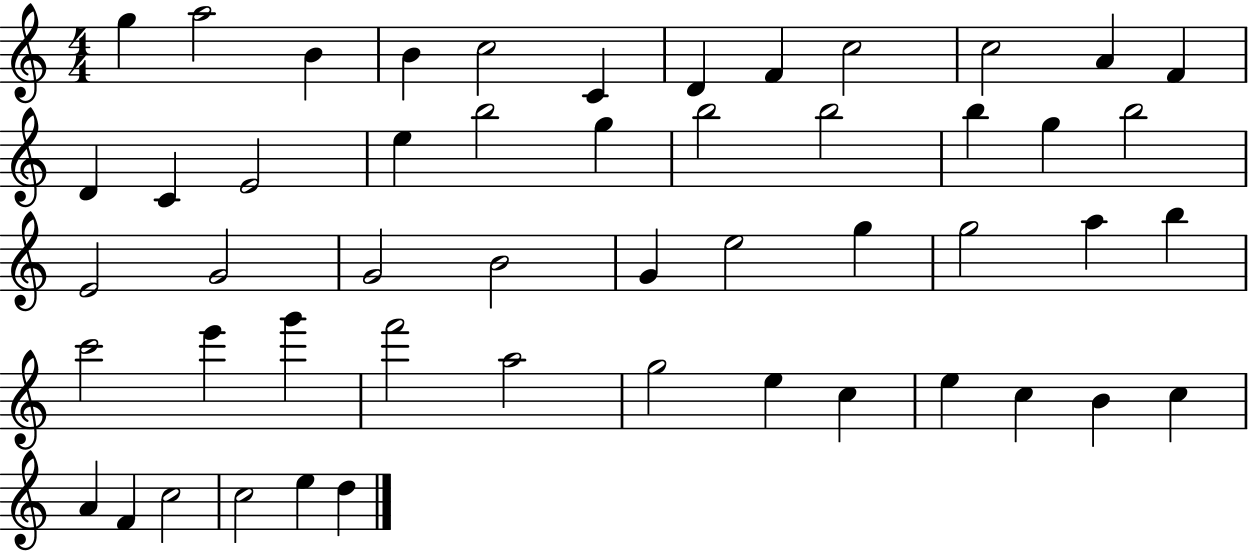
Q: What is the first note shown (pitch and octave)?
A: G5